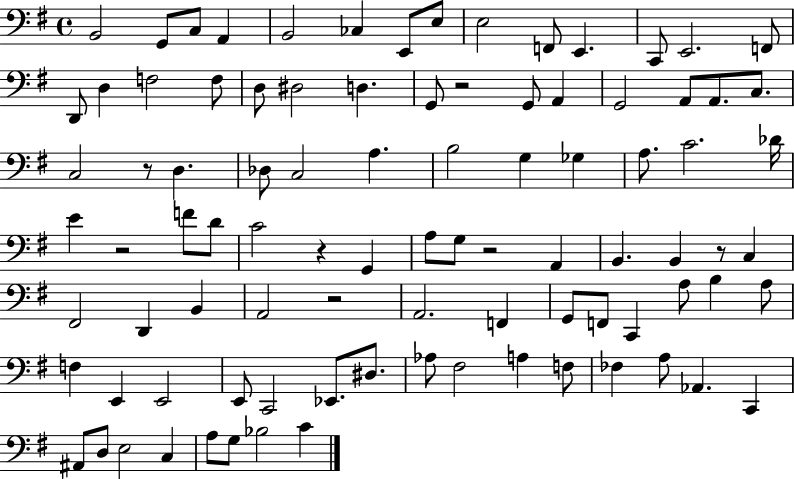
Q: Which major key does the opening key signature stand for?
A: G major